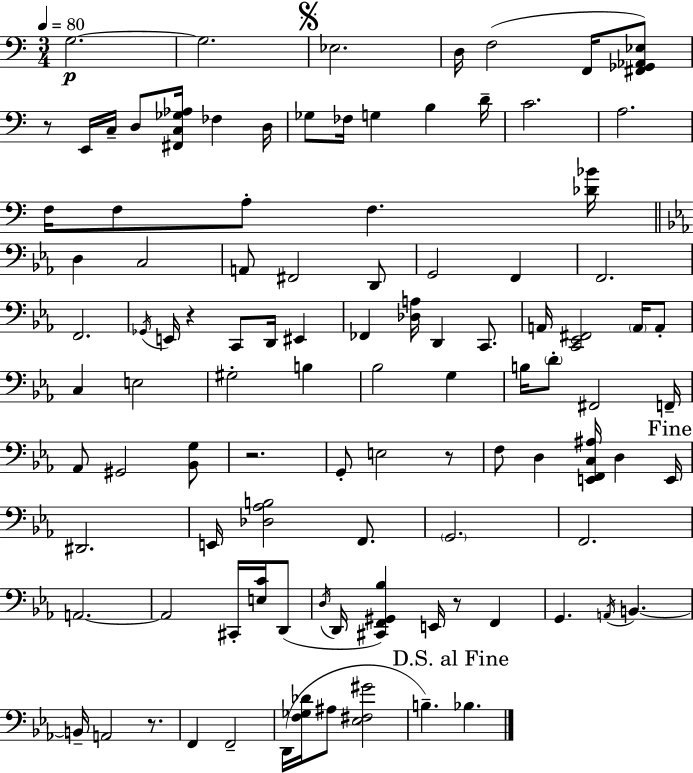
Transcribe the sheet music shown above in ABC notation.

X:1
T:
M:3/4
L:1/8
Q:1/4=80
K:Am clef=bass
!p!G,6- | G,6 !segno!| _E,6 | D,/2 (F,4 F,,/2 [^F,,_G,,_A,,_E,]) |
z E,,/2 !tenuto!C,/2 D, [^F,,C,_G,_A,]/2 _F,2 D,/2 | _G, _F,/2 =G,2 B,2 !tenuto!D/2 | C6 | A,6 |
F,/2 F, .A, F,3 [_D_B]/2 ||
K:Cm clef=bass
D,2 C,4 | =A,, ^F,,4 D,, | G,,4 F,,2 | F,,6 |
F,,6 | {/_G,,/2} =E,,/2 z2 C,, D,,/2 ^E,,2 | _F,,2 [_D,=A,]/2 =D,,2 C,,3/2 | =A,,/2 [C,,E,,^F,,]4 =A,,/2 .=A,, |
C,2 =E,4 | .^G,4 =B,2 | B,4 G,2 | =B,/2 .D ^F,,4 !tenuto!=F,,/2 |
A,, ^G,,4 [B,,=G,] | z6 | .G,, =E,4 z | F, D,2 [=E,,F,,C,^A,]/2 D,2 =E,,/2 "^Fine"|
^D,,6 | =E,,/2 [_D,A,=B,]4 F,,3/2 | G,,6 | F,,6 |
=A,,6- | =A,,4 .^C,,/2 [=E,=C]/2 (D,, | {/D,/2} D,,/2 [^C,,F,,^G,,B,]2) =E,,/2 z F,,2 | G,,3 {/=A,,/2} =B,,3- |
!tenuto!=B,,/2 =A,,4 z3/2 | F,,2 !tenuto!F,,4 | (D,,/2 [F,_G,_D]/2 ^A, [E,^F,^G]4 | !tenuto!=B,3) _B,3 "^D.S. al Fine"|]